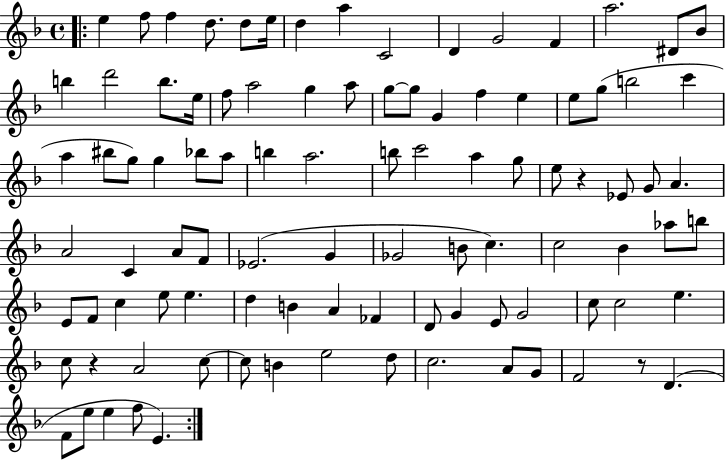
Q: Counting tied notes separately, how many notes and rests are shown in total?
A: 97